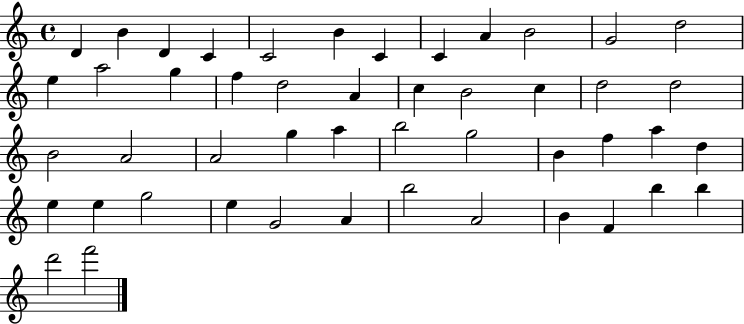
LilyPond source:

{
  \clef treble
  \time 4/4
  \defaultTimeSignature
  \key c \major
  d'4 b'4 d'4 c'4 | c'2 b'4 c'4 | c'4 a'4 b'2 | g'2 d''2 | \break e''4 a''2 g''4 | f''4 d''2 a'4 | c''4 b'2 c''4 | d''2 d''2 | \break b'2 a'2 | a'2 g''4 a''4 | b''2 g''2 | b'4 f''4 a''4 d''4 | \break e''4 e''4 g''2 | e''4 g'2 a'4 | b''2 a'2 | b'4 f'4 b''4 b''4 | \break d'''2 f'''2 | \bar "|."
}